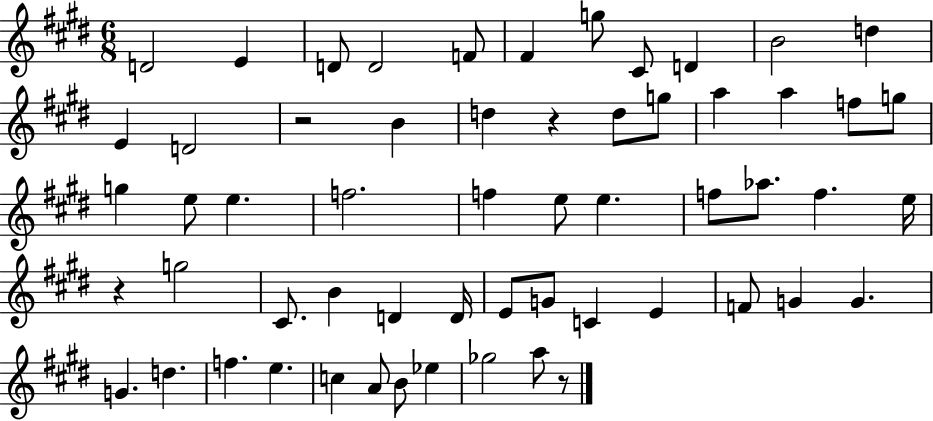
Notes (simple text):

D4/h E4/q D4/e D4/h F4/e F#4/q G5/e C#4/e D4/q B4/h D5/q E4/q D4/h R/h B4/q D5/q R/q D5/e G5/e A5/q A5/q F5/e G5/e G5/q E5/e E5/q. F5/h. F5/q E5/e E5/q. F5/e Ab5/e. F5/q. E5/s R/q G5/h C#4/e. B4/q D4/q D4/s E4/e G4/e C4/q E4/q F4/e G4/q G4/q. G4/q. D5/q. F5/q. E5/q. C5/q A4/e B4/e Eb5/q Gb5/h A5/e R/e